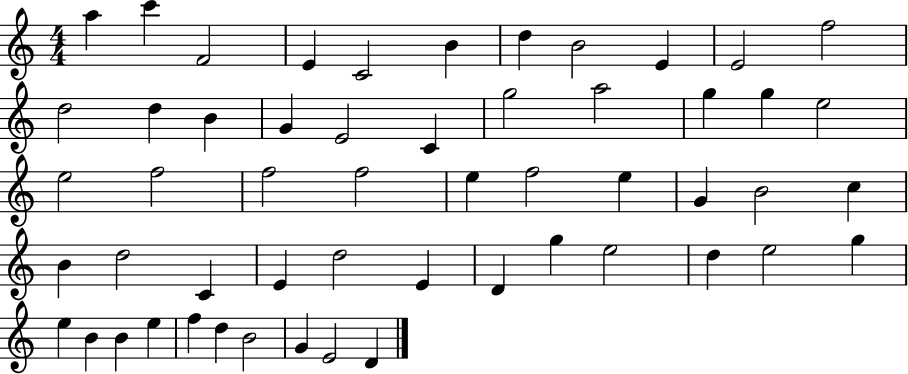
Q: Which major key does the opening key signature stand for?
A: C major